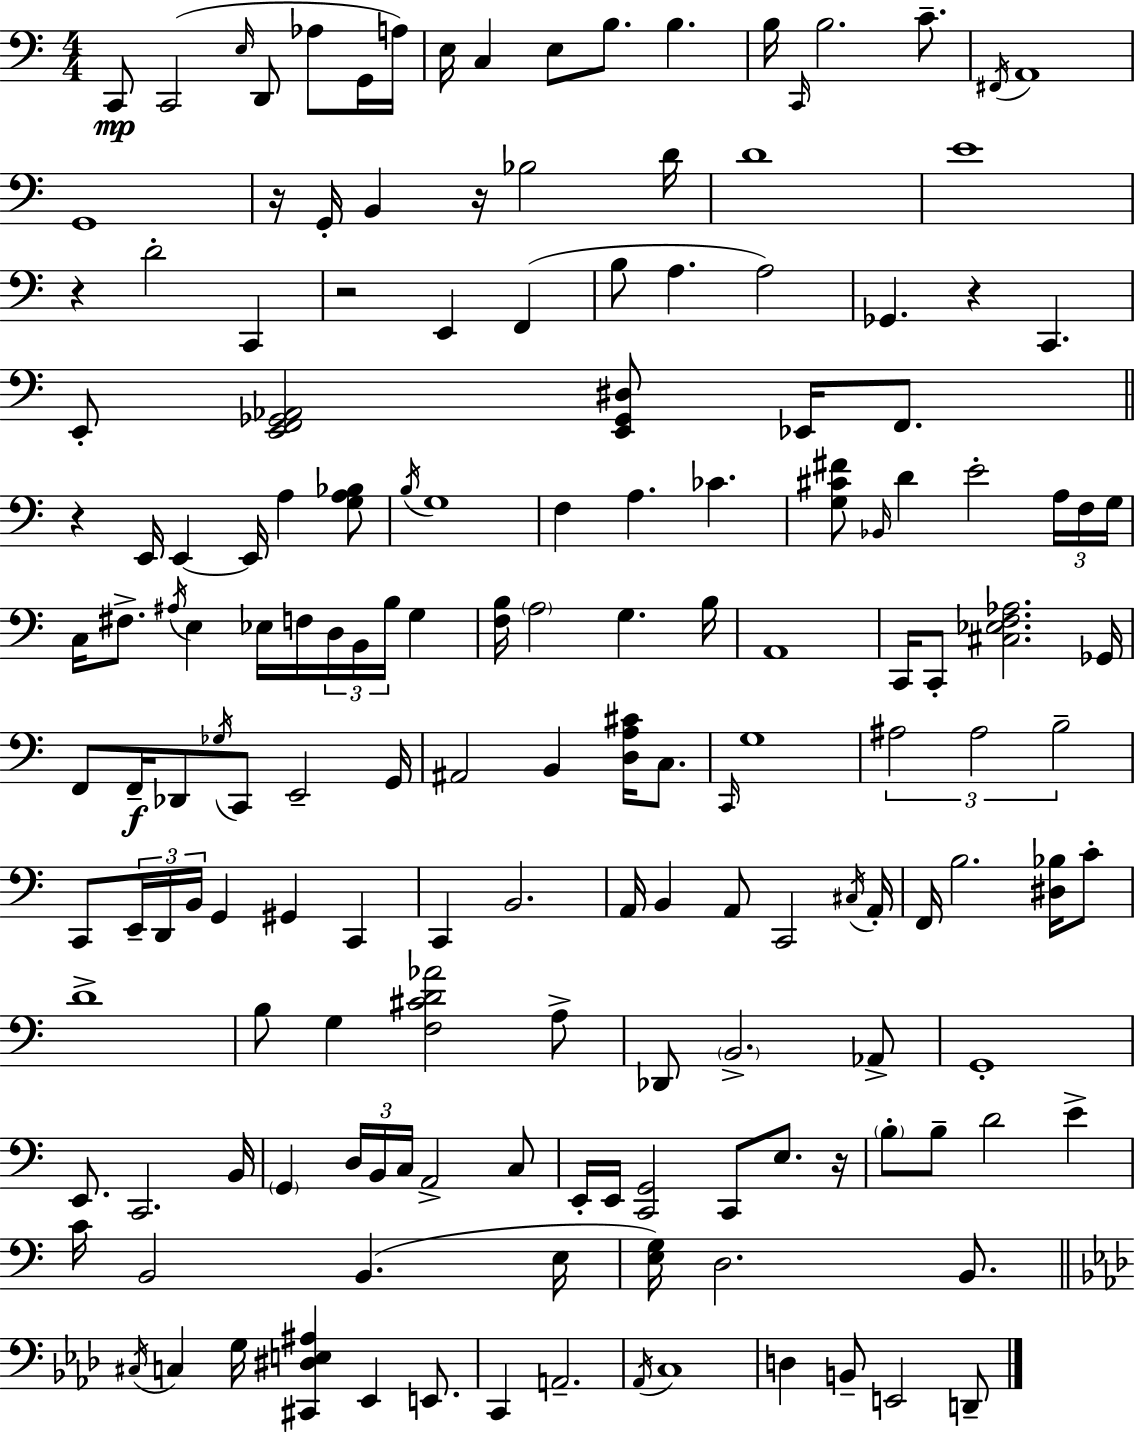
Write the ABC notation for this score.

X:1
T:
M:4/4
L:1/8
K:Am clef=bass
!mp!C,, (C,,4 {E,/2} D,, _A, G,,/2 =A,/2) | E,/2 C,2 E, B,3/2 B,3 | B,/2 {C,,/2} B,6 !tenuto!C3/2 | {/^F,,/2} A,,8 |
G,,8 | z/2 .G,,/2 B,,2 z/2 _B,4 D/2 | D8 | E8 |
z2 .D4 C,,2 | z4 E,,2 (F,,2 | B, A,3 A,4) | _G,,3 z2 C,,3 |
.E,, [E,,F,,_G,,_A,,]4 [E,,_G,,^D,] _E,,/2 F,,3/2 ||
K:C clef=bass
z2 E,,/2 E,,2- E,,/2 A,2 [G,A,_B,] | {/B,/2} G,8 | F,2 A,3 _C3 | [G,^C^F] {_B,,/2} D2 .E4 (3A,/2 =F,/2 G,/2 |
C,/2 !accent!^F,3/2 {/^A,/2} E,2 _E,/2 =F,/2 (3D,/2 B,,/2 B,/2 G,2 | [F,B,]/2 A,4 G,3 B,/2 | A,,8 | C,,/2 .C,, [^C,_E,F,_A,]6 _G,,/2 |
F,, !f!!tenuto!F,,/2 _D,, {/_G,/2} C,, !tenuto!E,,4 =G,,/2 | ^A,,4 B,,2 [D,=A,^C]/2 =C,3/2 | {C,,/2} G,8 | (3^A,4 ^A,4 !tenuto!B,4 |
C,, (3!tenuto!E,,/2 D,,/2 B,,/2 G,,2 ^G,,2 C,,2 | C,,2 B,,6 | A,,/2 B,,2 A,, C,,4 {/^C,/2} .A,,/2 | F,,/2 B,6 [^D,_B,]/2 .C |
!accent!D8 | B, G,2 [F,^CD_A]4 !accent!=A, | _D,, !accent!B,,6 !accent!_A,, | .G,,8 |
E,,3/2 C,,6 B,,/2 | G,,2 (3D,/2 B,,/2 C,/2 !accent!A,,4 C, | .E,,/2 E,,/2 [C,,G,,]4 C,, E,3/2 z/2 | .B, !tenuto!B, D4 !accent!E2 |
C/2 B,,4 (B,,3 E,/2 | [E,G,]/2) D,6 B,,3/2 ||
K:Ab clef=bass
{/^C,/2} =C,2 G,/2 [^C,,^D,=E,^A,]2 _E,,2 =E,,3/2 | C,,2 !tenuto!=A,,6 | {/A,,/2} C,8 | =D,2 !tenuto!=B,, =E,,4 !tenuto!=D,, |]